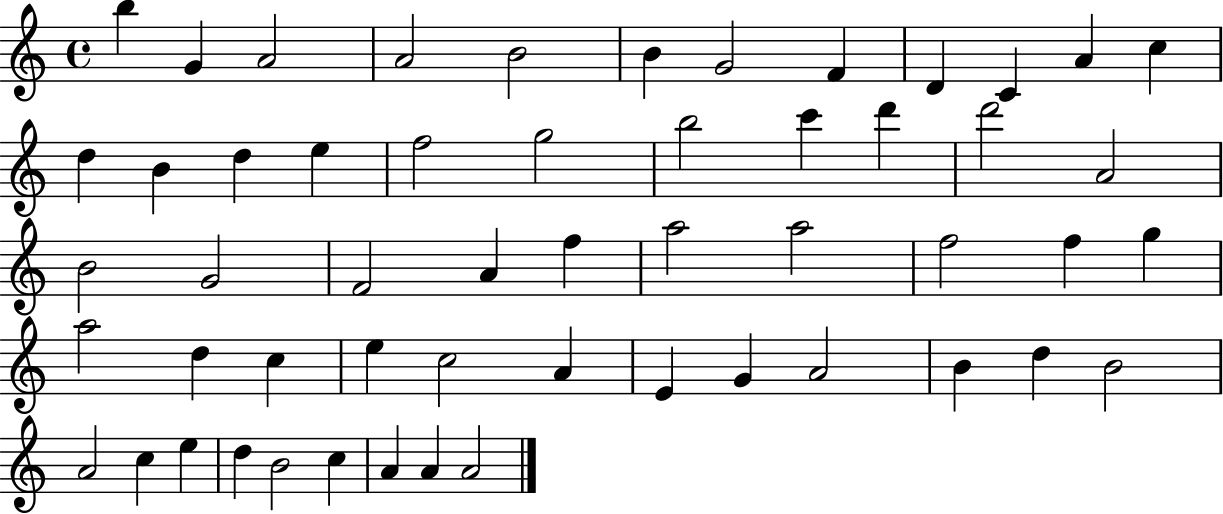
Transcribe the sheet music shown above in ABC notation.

X:1
T:
M:C
L:1/8
K:C
b2 G2 A4 | A4 B4 | B2 G4 F2 | D2 C2 A2 c2 |
d2 B2 d2 e2 | f4 g4 | b4 c'2 d'2 | d'4 A4 |
B4 G4 | F4 A2 f2 | a4 a4 | f4 f2 g2 |
a4 d2 c2 | e2 c4 A2 | E2 G2 A4 | B2 d2 B4 |
A4 c2 e2 | d2 B4 c2 | A2 A2 A4 |]